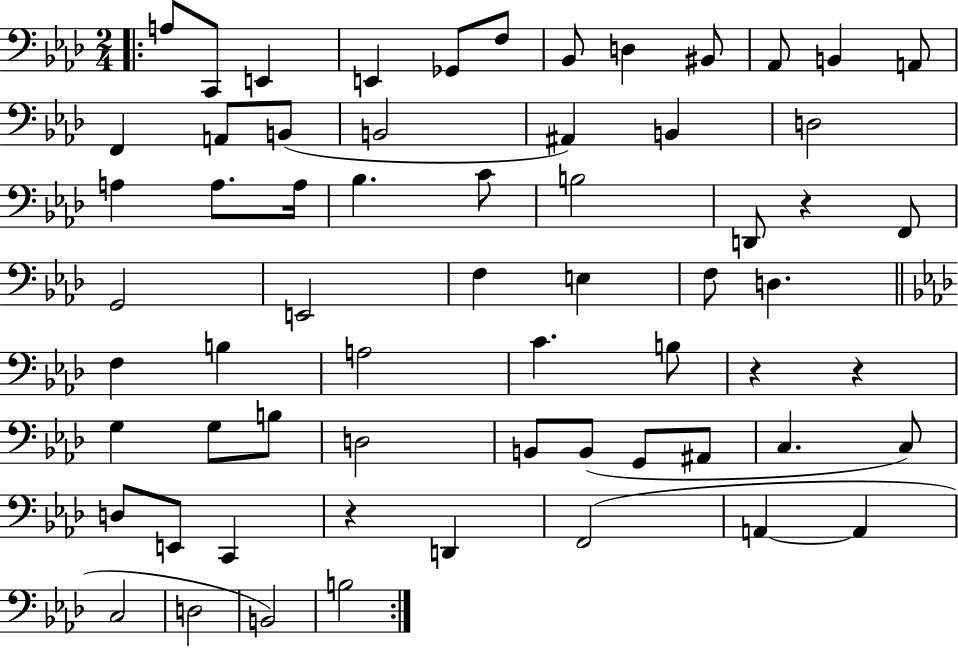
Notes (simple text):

A3/e C2/e E2/q E2/q Gb2/e F3/e Bb2/e D3/q B#2/e Ab2/e B2/q A2/e F2/q A2/e B2/e B2/h A#2/q B2/q D3/h A3/q A3/e. A3/s Bb3/q. C4/e B3/h D2/e R/q F2/e G2/h E2/h F3/q E3/q F3/e D3/q. F3/q B3/q A3/h C4/q. B3/e R/q R/q G3/q G3/e B3/e D3/h B2/e B2/e G2/e A#2/e C3/q. C3/e D3/e E2/e C2/q R/q D2/q F2/h A2/q A2/q C3/h D3/h B2/h B3/h